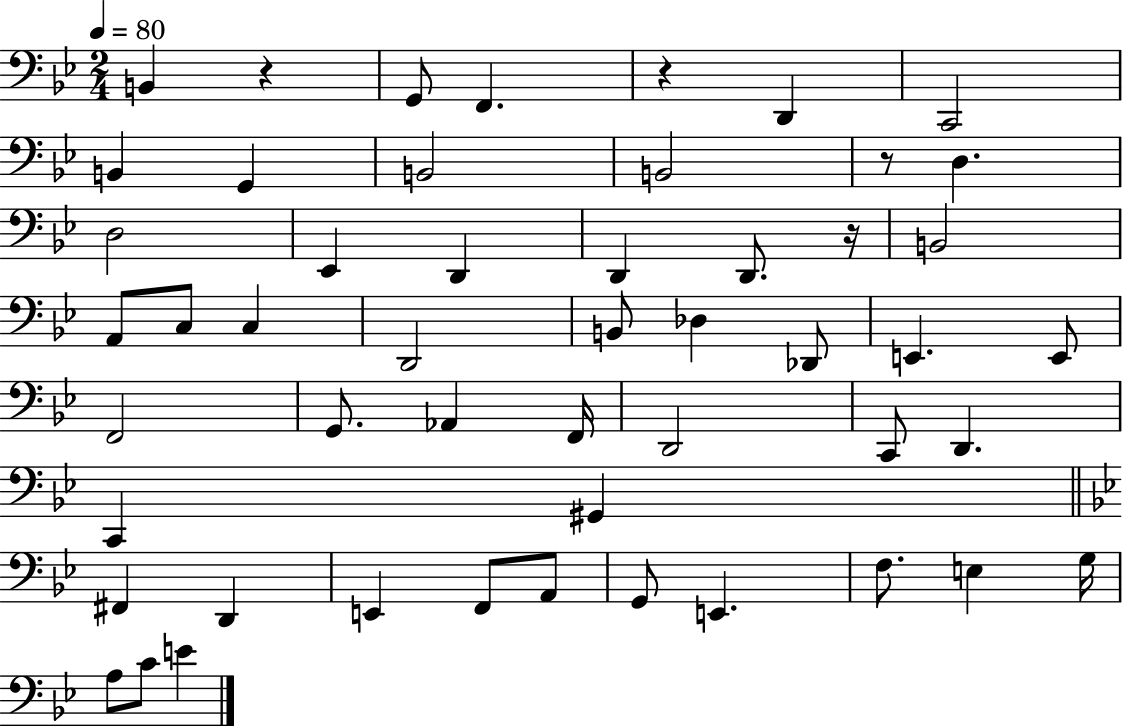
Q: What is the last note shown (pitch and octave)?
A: E4